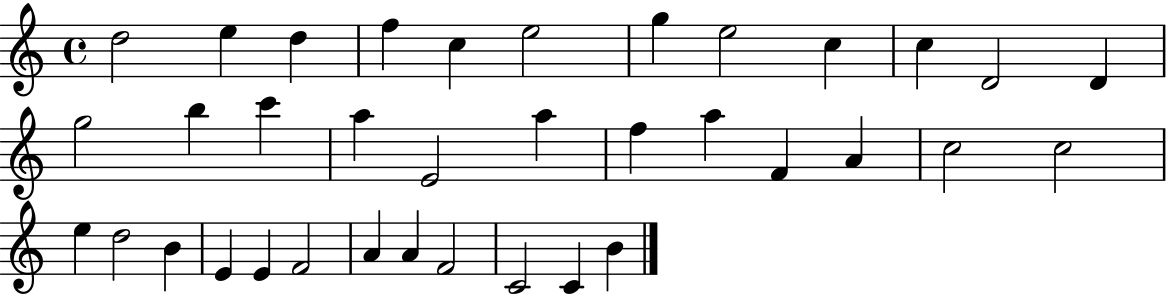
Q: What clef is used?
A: treble